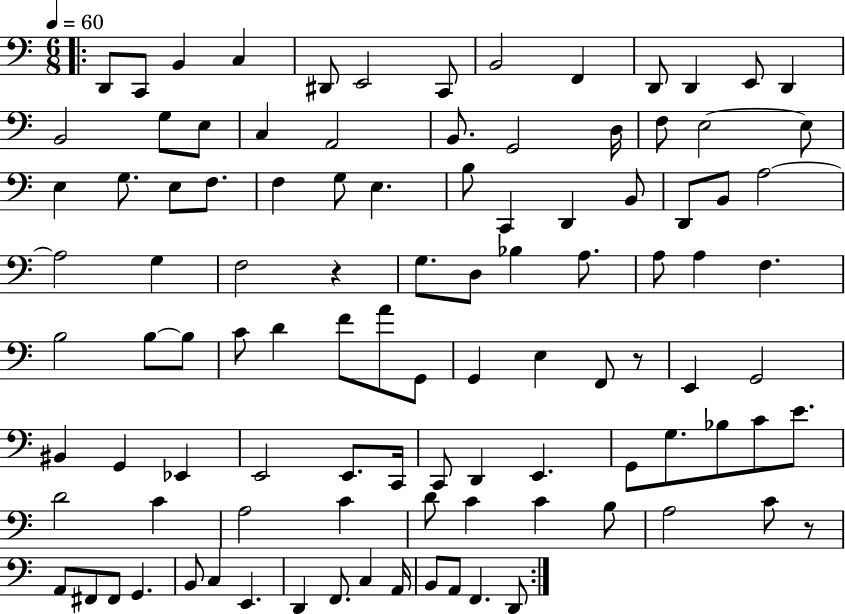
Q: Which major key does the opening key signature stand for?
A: C major